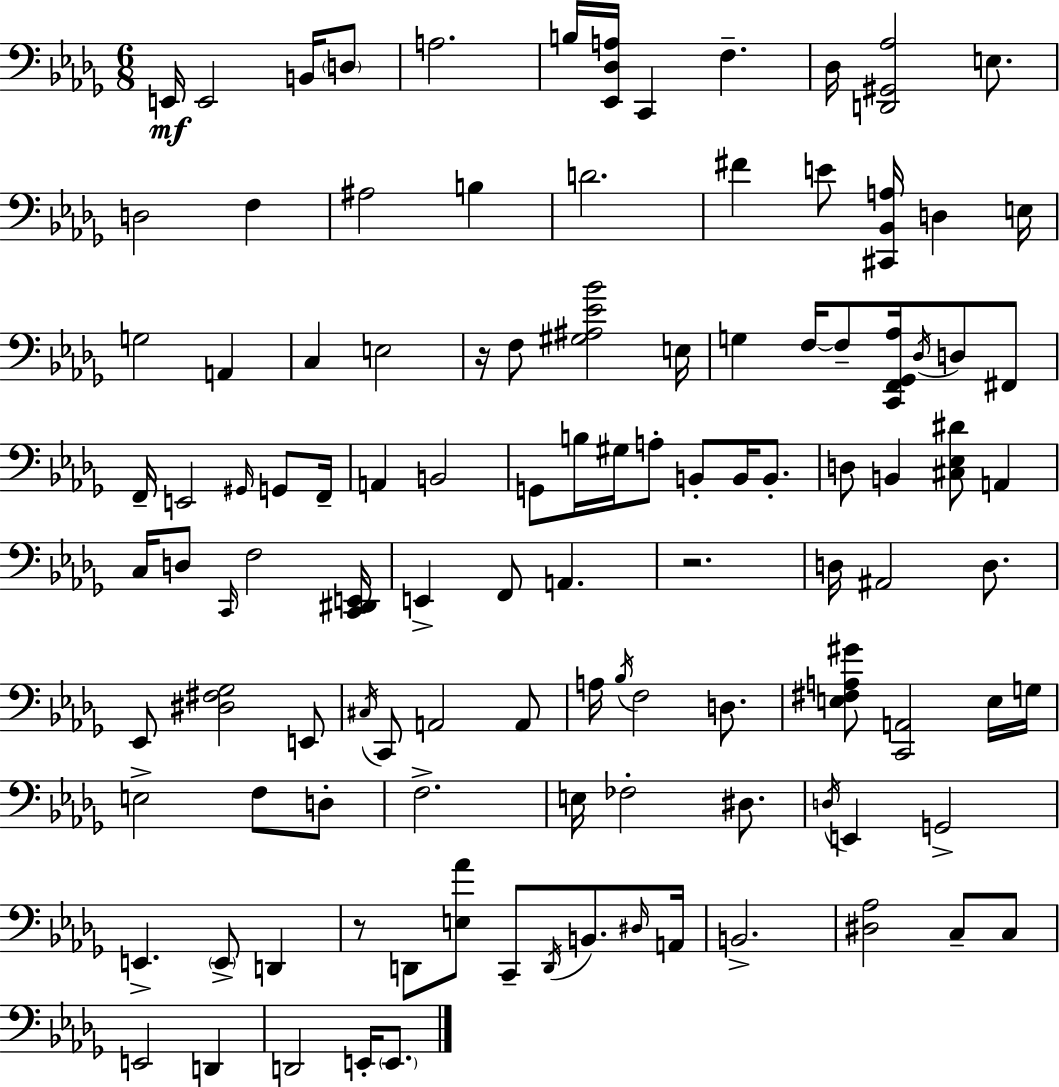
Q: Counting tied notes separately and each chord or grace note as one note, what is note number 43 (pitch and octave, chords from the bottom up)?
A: B2